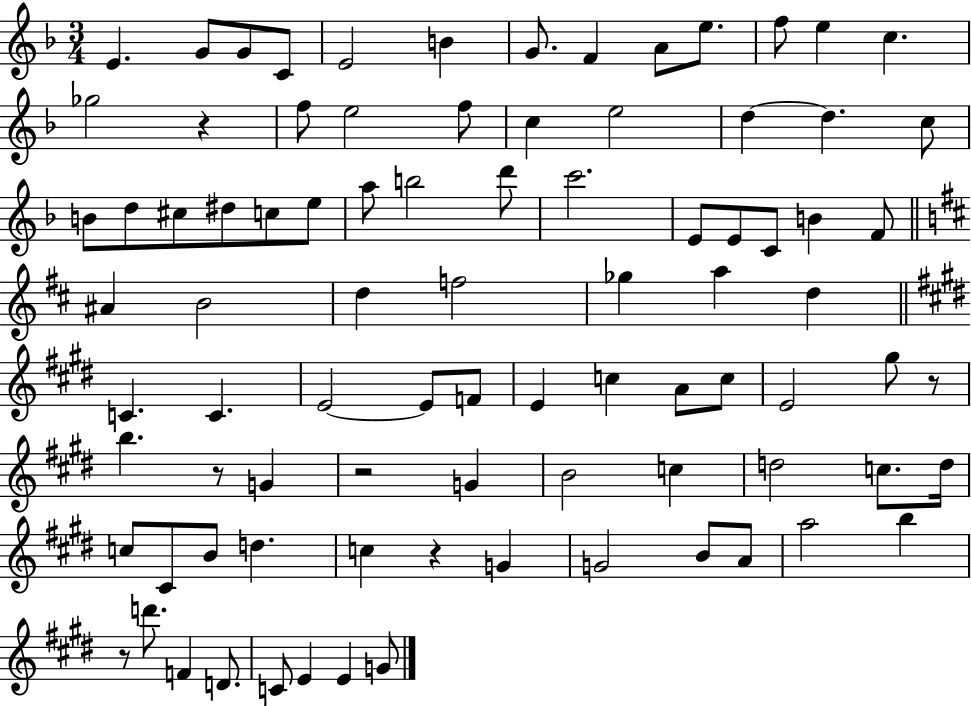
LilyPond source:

{
  \clef treble
  \numericTimeSignature
  \time 3/4
  \key f \major
  e'4. g'8 g'8 c'8 | e'2 b'4 | g'8. f'4 a'8 e''8. | f''8 e''4 c''4. | \break ges''2 r4 | f''8 e''2 f''8 | c''4 e''2 | d''4~ d''4. c''8 | \break b'8 d''8 cis''8 dis''8 c''8 e''8 | a''8 b''2 d'''8 | c'''2. | e'8 e'8 c'8 b'4 f'8 | \break \bar "||" \break \key d \major ais'4 b'2 | d''4 f''2 | ges''4 a''4 d''4 | \bar "||" \break \key e \major c'4. c'4. | e'2~ e'8 f'8 | e'4 c''4 a'8 c''8 | e'2 gis''8 r8 | \break b''4. r8 g'4 | r2 g'4 | b'2 c''4 | d''2 c''8. d''16 | \break c''8 cis'8 b'8 d''4. | c''4 r4 g'4 | g'2 b'8 a'8 | a''2 b''4 | \break r8 d'''8. f'4 d'8. | c'8 e'4 e'4 g'8 | \bar "|."
}